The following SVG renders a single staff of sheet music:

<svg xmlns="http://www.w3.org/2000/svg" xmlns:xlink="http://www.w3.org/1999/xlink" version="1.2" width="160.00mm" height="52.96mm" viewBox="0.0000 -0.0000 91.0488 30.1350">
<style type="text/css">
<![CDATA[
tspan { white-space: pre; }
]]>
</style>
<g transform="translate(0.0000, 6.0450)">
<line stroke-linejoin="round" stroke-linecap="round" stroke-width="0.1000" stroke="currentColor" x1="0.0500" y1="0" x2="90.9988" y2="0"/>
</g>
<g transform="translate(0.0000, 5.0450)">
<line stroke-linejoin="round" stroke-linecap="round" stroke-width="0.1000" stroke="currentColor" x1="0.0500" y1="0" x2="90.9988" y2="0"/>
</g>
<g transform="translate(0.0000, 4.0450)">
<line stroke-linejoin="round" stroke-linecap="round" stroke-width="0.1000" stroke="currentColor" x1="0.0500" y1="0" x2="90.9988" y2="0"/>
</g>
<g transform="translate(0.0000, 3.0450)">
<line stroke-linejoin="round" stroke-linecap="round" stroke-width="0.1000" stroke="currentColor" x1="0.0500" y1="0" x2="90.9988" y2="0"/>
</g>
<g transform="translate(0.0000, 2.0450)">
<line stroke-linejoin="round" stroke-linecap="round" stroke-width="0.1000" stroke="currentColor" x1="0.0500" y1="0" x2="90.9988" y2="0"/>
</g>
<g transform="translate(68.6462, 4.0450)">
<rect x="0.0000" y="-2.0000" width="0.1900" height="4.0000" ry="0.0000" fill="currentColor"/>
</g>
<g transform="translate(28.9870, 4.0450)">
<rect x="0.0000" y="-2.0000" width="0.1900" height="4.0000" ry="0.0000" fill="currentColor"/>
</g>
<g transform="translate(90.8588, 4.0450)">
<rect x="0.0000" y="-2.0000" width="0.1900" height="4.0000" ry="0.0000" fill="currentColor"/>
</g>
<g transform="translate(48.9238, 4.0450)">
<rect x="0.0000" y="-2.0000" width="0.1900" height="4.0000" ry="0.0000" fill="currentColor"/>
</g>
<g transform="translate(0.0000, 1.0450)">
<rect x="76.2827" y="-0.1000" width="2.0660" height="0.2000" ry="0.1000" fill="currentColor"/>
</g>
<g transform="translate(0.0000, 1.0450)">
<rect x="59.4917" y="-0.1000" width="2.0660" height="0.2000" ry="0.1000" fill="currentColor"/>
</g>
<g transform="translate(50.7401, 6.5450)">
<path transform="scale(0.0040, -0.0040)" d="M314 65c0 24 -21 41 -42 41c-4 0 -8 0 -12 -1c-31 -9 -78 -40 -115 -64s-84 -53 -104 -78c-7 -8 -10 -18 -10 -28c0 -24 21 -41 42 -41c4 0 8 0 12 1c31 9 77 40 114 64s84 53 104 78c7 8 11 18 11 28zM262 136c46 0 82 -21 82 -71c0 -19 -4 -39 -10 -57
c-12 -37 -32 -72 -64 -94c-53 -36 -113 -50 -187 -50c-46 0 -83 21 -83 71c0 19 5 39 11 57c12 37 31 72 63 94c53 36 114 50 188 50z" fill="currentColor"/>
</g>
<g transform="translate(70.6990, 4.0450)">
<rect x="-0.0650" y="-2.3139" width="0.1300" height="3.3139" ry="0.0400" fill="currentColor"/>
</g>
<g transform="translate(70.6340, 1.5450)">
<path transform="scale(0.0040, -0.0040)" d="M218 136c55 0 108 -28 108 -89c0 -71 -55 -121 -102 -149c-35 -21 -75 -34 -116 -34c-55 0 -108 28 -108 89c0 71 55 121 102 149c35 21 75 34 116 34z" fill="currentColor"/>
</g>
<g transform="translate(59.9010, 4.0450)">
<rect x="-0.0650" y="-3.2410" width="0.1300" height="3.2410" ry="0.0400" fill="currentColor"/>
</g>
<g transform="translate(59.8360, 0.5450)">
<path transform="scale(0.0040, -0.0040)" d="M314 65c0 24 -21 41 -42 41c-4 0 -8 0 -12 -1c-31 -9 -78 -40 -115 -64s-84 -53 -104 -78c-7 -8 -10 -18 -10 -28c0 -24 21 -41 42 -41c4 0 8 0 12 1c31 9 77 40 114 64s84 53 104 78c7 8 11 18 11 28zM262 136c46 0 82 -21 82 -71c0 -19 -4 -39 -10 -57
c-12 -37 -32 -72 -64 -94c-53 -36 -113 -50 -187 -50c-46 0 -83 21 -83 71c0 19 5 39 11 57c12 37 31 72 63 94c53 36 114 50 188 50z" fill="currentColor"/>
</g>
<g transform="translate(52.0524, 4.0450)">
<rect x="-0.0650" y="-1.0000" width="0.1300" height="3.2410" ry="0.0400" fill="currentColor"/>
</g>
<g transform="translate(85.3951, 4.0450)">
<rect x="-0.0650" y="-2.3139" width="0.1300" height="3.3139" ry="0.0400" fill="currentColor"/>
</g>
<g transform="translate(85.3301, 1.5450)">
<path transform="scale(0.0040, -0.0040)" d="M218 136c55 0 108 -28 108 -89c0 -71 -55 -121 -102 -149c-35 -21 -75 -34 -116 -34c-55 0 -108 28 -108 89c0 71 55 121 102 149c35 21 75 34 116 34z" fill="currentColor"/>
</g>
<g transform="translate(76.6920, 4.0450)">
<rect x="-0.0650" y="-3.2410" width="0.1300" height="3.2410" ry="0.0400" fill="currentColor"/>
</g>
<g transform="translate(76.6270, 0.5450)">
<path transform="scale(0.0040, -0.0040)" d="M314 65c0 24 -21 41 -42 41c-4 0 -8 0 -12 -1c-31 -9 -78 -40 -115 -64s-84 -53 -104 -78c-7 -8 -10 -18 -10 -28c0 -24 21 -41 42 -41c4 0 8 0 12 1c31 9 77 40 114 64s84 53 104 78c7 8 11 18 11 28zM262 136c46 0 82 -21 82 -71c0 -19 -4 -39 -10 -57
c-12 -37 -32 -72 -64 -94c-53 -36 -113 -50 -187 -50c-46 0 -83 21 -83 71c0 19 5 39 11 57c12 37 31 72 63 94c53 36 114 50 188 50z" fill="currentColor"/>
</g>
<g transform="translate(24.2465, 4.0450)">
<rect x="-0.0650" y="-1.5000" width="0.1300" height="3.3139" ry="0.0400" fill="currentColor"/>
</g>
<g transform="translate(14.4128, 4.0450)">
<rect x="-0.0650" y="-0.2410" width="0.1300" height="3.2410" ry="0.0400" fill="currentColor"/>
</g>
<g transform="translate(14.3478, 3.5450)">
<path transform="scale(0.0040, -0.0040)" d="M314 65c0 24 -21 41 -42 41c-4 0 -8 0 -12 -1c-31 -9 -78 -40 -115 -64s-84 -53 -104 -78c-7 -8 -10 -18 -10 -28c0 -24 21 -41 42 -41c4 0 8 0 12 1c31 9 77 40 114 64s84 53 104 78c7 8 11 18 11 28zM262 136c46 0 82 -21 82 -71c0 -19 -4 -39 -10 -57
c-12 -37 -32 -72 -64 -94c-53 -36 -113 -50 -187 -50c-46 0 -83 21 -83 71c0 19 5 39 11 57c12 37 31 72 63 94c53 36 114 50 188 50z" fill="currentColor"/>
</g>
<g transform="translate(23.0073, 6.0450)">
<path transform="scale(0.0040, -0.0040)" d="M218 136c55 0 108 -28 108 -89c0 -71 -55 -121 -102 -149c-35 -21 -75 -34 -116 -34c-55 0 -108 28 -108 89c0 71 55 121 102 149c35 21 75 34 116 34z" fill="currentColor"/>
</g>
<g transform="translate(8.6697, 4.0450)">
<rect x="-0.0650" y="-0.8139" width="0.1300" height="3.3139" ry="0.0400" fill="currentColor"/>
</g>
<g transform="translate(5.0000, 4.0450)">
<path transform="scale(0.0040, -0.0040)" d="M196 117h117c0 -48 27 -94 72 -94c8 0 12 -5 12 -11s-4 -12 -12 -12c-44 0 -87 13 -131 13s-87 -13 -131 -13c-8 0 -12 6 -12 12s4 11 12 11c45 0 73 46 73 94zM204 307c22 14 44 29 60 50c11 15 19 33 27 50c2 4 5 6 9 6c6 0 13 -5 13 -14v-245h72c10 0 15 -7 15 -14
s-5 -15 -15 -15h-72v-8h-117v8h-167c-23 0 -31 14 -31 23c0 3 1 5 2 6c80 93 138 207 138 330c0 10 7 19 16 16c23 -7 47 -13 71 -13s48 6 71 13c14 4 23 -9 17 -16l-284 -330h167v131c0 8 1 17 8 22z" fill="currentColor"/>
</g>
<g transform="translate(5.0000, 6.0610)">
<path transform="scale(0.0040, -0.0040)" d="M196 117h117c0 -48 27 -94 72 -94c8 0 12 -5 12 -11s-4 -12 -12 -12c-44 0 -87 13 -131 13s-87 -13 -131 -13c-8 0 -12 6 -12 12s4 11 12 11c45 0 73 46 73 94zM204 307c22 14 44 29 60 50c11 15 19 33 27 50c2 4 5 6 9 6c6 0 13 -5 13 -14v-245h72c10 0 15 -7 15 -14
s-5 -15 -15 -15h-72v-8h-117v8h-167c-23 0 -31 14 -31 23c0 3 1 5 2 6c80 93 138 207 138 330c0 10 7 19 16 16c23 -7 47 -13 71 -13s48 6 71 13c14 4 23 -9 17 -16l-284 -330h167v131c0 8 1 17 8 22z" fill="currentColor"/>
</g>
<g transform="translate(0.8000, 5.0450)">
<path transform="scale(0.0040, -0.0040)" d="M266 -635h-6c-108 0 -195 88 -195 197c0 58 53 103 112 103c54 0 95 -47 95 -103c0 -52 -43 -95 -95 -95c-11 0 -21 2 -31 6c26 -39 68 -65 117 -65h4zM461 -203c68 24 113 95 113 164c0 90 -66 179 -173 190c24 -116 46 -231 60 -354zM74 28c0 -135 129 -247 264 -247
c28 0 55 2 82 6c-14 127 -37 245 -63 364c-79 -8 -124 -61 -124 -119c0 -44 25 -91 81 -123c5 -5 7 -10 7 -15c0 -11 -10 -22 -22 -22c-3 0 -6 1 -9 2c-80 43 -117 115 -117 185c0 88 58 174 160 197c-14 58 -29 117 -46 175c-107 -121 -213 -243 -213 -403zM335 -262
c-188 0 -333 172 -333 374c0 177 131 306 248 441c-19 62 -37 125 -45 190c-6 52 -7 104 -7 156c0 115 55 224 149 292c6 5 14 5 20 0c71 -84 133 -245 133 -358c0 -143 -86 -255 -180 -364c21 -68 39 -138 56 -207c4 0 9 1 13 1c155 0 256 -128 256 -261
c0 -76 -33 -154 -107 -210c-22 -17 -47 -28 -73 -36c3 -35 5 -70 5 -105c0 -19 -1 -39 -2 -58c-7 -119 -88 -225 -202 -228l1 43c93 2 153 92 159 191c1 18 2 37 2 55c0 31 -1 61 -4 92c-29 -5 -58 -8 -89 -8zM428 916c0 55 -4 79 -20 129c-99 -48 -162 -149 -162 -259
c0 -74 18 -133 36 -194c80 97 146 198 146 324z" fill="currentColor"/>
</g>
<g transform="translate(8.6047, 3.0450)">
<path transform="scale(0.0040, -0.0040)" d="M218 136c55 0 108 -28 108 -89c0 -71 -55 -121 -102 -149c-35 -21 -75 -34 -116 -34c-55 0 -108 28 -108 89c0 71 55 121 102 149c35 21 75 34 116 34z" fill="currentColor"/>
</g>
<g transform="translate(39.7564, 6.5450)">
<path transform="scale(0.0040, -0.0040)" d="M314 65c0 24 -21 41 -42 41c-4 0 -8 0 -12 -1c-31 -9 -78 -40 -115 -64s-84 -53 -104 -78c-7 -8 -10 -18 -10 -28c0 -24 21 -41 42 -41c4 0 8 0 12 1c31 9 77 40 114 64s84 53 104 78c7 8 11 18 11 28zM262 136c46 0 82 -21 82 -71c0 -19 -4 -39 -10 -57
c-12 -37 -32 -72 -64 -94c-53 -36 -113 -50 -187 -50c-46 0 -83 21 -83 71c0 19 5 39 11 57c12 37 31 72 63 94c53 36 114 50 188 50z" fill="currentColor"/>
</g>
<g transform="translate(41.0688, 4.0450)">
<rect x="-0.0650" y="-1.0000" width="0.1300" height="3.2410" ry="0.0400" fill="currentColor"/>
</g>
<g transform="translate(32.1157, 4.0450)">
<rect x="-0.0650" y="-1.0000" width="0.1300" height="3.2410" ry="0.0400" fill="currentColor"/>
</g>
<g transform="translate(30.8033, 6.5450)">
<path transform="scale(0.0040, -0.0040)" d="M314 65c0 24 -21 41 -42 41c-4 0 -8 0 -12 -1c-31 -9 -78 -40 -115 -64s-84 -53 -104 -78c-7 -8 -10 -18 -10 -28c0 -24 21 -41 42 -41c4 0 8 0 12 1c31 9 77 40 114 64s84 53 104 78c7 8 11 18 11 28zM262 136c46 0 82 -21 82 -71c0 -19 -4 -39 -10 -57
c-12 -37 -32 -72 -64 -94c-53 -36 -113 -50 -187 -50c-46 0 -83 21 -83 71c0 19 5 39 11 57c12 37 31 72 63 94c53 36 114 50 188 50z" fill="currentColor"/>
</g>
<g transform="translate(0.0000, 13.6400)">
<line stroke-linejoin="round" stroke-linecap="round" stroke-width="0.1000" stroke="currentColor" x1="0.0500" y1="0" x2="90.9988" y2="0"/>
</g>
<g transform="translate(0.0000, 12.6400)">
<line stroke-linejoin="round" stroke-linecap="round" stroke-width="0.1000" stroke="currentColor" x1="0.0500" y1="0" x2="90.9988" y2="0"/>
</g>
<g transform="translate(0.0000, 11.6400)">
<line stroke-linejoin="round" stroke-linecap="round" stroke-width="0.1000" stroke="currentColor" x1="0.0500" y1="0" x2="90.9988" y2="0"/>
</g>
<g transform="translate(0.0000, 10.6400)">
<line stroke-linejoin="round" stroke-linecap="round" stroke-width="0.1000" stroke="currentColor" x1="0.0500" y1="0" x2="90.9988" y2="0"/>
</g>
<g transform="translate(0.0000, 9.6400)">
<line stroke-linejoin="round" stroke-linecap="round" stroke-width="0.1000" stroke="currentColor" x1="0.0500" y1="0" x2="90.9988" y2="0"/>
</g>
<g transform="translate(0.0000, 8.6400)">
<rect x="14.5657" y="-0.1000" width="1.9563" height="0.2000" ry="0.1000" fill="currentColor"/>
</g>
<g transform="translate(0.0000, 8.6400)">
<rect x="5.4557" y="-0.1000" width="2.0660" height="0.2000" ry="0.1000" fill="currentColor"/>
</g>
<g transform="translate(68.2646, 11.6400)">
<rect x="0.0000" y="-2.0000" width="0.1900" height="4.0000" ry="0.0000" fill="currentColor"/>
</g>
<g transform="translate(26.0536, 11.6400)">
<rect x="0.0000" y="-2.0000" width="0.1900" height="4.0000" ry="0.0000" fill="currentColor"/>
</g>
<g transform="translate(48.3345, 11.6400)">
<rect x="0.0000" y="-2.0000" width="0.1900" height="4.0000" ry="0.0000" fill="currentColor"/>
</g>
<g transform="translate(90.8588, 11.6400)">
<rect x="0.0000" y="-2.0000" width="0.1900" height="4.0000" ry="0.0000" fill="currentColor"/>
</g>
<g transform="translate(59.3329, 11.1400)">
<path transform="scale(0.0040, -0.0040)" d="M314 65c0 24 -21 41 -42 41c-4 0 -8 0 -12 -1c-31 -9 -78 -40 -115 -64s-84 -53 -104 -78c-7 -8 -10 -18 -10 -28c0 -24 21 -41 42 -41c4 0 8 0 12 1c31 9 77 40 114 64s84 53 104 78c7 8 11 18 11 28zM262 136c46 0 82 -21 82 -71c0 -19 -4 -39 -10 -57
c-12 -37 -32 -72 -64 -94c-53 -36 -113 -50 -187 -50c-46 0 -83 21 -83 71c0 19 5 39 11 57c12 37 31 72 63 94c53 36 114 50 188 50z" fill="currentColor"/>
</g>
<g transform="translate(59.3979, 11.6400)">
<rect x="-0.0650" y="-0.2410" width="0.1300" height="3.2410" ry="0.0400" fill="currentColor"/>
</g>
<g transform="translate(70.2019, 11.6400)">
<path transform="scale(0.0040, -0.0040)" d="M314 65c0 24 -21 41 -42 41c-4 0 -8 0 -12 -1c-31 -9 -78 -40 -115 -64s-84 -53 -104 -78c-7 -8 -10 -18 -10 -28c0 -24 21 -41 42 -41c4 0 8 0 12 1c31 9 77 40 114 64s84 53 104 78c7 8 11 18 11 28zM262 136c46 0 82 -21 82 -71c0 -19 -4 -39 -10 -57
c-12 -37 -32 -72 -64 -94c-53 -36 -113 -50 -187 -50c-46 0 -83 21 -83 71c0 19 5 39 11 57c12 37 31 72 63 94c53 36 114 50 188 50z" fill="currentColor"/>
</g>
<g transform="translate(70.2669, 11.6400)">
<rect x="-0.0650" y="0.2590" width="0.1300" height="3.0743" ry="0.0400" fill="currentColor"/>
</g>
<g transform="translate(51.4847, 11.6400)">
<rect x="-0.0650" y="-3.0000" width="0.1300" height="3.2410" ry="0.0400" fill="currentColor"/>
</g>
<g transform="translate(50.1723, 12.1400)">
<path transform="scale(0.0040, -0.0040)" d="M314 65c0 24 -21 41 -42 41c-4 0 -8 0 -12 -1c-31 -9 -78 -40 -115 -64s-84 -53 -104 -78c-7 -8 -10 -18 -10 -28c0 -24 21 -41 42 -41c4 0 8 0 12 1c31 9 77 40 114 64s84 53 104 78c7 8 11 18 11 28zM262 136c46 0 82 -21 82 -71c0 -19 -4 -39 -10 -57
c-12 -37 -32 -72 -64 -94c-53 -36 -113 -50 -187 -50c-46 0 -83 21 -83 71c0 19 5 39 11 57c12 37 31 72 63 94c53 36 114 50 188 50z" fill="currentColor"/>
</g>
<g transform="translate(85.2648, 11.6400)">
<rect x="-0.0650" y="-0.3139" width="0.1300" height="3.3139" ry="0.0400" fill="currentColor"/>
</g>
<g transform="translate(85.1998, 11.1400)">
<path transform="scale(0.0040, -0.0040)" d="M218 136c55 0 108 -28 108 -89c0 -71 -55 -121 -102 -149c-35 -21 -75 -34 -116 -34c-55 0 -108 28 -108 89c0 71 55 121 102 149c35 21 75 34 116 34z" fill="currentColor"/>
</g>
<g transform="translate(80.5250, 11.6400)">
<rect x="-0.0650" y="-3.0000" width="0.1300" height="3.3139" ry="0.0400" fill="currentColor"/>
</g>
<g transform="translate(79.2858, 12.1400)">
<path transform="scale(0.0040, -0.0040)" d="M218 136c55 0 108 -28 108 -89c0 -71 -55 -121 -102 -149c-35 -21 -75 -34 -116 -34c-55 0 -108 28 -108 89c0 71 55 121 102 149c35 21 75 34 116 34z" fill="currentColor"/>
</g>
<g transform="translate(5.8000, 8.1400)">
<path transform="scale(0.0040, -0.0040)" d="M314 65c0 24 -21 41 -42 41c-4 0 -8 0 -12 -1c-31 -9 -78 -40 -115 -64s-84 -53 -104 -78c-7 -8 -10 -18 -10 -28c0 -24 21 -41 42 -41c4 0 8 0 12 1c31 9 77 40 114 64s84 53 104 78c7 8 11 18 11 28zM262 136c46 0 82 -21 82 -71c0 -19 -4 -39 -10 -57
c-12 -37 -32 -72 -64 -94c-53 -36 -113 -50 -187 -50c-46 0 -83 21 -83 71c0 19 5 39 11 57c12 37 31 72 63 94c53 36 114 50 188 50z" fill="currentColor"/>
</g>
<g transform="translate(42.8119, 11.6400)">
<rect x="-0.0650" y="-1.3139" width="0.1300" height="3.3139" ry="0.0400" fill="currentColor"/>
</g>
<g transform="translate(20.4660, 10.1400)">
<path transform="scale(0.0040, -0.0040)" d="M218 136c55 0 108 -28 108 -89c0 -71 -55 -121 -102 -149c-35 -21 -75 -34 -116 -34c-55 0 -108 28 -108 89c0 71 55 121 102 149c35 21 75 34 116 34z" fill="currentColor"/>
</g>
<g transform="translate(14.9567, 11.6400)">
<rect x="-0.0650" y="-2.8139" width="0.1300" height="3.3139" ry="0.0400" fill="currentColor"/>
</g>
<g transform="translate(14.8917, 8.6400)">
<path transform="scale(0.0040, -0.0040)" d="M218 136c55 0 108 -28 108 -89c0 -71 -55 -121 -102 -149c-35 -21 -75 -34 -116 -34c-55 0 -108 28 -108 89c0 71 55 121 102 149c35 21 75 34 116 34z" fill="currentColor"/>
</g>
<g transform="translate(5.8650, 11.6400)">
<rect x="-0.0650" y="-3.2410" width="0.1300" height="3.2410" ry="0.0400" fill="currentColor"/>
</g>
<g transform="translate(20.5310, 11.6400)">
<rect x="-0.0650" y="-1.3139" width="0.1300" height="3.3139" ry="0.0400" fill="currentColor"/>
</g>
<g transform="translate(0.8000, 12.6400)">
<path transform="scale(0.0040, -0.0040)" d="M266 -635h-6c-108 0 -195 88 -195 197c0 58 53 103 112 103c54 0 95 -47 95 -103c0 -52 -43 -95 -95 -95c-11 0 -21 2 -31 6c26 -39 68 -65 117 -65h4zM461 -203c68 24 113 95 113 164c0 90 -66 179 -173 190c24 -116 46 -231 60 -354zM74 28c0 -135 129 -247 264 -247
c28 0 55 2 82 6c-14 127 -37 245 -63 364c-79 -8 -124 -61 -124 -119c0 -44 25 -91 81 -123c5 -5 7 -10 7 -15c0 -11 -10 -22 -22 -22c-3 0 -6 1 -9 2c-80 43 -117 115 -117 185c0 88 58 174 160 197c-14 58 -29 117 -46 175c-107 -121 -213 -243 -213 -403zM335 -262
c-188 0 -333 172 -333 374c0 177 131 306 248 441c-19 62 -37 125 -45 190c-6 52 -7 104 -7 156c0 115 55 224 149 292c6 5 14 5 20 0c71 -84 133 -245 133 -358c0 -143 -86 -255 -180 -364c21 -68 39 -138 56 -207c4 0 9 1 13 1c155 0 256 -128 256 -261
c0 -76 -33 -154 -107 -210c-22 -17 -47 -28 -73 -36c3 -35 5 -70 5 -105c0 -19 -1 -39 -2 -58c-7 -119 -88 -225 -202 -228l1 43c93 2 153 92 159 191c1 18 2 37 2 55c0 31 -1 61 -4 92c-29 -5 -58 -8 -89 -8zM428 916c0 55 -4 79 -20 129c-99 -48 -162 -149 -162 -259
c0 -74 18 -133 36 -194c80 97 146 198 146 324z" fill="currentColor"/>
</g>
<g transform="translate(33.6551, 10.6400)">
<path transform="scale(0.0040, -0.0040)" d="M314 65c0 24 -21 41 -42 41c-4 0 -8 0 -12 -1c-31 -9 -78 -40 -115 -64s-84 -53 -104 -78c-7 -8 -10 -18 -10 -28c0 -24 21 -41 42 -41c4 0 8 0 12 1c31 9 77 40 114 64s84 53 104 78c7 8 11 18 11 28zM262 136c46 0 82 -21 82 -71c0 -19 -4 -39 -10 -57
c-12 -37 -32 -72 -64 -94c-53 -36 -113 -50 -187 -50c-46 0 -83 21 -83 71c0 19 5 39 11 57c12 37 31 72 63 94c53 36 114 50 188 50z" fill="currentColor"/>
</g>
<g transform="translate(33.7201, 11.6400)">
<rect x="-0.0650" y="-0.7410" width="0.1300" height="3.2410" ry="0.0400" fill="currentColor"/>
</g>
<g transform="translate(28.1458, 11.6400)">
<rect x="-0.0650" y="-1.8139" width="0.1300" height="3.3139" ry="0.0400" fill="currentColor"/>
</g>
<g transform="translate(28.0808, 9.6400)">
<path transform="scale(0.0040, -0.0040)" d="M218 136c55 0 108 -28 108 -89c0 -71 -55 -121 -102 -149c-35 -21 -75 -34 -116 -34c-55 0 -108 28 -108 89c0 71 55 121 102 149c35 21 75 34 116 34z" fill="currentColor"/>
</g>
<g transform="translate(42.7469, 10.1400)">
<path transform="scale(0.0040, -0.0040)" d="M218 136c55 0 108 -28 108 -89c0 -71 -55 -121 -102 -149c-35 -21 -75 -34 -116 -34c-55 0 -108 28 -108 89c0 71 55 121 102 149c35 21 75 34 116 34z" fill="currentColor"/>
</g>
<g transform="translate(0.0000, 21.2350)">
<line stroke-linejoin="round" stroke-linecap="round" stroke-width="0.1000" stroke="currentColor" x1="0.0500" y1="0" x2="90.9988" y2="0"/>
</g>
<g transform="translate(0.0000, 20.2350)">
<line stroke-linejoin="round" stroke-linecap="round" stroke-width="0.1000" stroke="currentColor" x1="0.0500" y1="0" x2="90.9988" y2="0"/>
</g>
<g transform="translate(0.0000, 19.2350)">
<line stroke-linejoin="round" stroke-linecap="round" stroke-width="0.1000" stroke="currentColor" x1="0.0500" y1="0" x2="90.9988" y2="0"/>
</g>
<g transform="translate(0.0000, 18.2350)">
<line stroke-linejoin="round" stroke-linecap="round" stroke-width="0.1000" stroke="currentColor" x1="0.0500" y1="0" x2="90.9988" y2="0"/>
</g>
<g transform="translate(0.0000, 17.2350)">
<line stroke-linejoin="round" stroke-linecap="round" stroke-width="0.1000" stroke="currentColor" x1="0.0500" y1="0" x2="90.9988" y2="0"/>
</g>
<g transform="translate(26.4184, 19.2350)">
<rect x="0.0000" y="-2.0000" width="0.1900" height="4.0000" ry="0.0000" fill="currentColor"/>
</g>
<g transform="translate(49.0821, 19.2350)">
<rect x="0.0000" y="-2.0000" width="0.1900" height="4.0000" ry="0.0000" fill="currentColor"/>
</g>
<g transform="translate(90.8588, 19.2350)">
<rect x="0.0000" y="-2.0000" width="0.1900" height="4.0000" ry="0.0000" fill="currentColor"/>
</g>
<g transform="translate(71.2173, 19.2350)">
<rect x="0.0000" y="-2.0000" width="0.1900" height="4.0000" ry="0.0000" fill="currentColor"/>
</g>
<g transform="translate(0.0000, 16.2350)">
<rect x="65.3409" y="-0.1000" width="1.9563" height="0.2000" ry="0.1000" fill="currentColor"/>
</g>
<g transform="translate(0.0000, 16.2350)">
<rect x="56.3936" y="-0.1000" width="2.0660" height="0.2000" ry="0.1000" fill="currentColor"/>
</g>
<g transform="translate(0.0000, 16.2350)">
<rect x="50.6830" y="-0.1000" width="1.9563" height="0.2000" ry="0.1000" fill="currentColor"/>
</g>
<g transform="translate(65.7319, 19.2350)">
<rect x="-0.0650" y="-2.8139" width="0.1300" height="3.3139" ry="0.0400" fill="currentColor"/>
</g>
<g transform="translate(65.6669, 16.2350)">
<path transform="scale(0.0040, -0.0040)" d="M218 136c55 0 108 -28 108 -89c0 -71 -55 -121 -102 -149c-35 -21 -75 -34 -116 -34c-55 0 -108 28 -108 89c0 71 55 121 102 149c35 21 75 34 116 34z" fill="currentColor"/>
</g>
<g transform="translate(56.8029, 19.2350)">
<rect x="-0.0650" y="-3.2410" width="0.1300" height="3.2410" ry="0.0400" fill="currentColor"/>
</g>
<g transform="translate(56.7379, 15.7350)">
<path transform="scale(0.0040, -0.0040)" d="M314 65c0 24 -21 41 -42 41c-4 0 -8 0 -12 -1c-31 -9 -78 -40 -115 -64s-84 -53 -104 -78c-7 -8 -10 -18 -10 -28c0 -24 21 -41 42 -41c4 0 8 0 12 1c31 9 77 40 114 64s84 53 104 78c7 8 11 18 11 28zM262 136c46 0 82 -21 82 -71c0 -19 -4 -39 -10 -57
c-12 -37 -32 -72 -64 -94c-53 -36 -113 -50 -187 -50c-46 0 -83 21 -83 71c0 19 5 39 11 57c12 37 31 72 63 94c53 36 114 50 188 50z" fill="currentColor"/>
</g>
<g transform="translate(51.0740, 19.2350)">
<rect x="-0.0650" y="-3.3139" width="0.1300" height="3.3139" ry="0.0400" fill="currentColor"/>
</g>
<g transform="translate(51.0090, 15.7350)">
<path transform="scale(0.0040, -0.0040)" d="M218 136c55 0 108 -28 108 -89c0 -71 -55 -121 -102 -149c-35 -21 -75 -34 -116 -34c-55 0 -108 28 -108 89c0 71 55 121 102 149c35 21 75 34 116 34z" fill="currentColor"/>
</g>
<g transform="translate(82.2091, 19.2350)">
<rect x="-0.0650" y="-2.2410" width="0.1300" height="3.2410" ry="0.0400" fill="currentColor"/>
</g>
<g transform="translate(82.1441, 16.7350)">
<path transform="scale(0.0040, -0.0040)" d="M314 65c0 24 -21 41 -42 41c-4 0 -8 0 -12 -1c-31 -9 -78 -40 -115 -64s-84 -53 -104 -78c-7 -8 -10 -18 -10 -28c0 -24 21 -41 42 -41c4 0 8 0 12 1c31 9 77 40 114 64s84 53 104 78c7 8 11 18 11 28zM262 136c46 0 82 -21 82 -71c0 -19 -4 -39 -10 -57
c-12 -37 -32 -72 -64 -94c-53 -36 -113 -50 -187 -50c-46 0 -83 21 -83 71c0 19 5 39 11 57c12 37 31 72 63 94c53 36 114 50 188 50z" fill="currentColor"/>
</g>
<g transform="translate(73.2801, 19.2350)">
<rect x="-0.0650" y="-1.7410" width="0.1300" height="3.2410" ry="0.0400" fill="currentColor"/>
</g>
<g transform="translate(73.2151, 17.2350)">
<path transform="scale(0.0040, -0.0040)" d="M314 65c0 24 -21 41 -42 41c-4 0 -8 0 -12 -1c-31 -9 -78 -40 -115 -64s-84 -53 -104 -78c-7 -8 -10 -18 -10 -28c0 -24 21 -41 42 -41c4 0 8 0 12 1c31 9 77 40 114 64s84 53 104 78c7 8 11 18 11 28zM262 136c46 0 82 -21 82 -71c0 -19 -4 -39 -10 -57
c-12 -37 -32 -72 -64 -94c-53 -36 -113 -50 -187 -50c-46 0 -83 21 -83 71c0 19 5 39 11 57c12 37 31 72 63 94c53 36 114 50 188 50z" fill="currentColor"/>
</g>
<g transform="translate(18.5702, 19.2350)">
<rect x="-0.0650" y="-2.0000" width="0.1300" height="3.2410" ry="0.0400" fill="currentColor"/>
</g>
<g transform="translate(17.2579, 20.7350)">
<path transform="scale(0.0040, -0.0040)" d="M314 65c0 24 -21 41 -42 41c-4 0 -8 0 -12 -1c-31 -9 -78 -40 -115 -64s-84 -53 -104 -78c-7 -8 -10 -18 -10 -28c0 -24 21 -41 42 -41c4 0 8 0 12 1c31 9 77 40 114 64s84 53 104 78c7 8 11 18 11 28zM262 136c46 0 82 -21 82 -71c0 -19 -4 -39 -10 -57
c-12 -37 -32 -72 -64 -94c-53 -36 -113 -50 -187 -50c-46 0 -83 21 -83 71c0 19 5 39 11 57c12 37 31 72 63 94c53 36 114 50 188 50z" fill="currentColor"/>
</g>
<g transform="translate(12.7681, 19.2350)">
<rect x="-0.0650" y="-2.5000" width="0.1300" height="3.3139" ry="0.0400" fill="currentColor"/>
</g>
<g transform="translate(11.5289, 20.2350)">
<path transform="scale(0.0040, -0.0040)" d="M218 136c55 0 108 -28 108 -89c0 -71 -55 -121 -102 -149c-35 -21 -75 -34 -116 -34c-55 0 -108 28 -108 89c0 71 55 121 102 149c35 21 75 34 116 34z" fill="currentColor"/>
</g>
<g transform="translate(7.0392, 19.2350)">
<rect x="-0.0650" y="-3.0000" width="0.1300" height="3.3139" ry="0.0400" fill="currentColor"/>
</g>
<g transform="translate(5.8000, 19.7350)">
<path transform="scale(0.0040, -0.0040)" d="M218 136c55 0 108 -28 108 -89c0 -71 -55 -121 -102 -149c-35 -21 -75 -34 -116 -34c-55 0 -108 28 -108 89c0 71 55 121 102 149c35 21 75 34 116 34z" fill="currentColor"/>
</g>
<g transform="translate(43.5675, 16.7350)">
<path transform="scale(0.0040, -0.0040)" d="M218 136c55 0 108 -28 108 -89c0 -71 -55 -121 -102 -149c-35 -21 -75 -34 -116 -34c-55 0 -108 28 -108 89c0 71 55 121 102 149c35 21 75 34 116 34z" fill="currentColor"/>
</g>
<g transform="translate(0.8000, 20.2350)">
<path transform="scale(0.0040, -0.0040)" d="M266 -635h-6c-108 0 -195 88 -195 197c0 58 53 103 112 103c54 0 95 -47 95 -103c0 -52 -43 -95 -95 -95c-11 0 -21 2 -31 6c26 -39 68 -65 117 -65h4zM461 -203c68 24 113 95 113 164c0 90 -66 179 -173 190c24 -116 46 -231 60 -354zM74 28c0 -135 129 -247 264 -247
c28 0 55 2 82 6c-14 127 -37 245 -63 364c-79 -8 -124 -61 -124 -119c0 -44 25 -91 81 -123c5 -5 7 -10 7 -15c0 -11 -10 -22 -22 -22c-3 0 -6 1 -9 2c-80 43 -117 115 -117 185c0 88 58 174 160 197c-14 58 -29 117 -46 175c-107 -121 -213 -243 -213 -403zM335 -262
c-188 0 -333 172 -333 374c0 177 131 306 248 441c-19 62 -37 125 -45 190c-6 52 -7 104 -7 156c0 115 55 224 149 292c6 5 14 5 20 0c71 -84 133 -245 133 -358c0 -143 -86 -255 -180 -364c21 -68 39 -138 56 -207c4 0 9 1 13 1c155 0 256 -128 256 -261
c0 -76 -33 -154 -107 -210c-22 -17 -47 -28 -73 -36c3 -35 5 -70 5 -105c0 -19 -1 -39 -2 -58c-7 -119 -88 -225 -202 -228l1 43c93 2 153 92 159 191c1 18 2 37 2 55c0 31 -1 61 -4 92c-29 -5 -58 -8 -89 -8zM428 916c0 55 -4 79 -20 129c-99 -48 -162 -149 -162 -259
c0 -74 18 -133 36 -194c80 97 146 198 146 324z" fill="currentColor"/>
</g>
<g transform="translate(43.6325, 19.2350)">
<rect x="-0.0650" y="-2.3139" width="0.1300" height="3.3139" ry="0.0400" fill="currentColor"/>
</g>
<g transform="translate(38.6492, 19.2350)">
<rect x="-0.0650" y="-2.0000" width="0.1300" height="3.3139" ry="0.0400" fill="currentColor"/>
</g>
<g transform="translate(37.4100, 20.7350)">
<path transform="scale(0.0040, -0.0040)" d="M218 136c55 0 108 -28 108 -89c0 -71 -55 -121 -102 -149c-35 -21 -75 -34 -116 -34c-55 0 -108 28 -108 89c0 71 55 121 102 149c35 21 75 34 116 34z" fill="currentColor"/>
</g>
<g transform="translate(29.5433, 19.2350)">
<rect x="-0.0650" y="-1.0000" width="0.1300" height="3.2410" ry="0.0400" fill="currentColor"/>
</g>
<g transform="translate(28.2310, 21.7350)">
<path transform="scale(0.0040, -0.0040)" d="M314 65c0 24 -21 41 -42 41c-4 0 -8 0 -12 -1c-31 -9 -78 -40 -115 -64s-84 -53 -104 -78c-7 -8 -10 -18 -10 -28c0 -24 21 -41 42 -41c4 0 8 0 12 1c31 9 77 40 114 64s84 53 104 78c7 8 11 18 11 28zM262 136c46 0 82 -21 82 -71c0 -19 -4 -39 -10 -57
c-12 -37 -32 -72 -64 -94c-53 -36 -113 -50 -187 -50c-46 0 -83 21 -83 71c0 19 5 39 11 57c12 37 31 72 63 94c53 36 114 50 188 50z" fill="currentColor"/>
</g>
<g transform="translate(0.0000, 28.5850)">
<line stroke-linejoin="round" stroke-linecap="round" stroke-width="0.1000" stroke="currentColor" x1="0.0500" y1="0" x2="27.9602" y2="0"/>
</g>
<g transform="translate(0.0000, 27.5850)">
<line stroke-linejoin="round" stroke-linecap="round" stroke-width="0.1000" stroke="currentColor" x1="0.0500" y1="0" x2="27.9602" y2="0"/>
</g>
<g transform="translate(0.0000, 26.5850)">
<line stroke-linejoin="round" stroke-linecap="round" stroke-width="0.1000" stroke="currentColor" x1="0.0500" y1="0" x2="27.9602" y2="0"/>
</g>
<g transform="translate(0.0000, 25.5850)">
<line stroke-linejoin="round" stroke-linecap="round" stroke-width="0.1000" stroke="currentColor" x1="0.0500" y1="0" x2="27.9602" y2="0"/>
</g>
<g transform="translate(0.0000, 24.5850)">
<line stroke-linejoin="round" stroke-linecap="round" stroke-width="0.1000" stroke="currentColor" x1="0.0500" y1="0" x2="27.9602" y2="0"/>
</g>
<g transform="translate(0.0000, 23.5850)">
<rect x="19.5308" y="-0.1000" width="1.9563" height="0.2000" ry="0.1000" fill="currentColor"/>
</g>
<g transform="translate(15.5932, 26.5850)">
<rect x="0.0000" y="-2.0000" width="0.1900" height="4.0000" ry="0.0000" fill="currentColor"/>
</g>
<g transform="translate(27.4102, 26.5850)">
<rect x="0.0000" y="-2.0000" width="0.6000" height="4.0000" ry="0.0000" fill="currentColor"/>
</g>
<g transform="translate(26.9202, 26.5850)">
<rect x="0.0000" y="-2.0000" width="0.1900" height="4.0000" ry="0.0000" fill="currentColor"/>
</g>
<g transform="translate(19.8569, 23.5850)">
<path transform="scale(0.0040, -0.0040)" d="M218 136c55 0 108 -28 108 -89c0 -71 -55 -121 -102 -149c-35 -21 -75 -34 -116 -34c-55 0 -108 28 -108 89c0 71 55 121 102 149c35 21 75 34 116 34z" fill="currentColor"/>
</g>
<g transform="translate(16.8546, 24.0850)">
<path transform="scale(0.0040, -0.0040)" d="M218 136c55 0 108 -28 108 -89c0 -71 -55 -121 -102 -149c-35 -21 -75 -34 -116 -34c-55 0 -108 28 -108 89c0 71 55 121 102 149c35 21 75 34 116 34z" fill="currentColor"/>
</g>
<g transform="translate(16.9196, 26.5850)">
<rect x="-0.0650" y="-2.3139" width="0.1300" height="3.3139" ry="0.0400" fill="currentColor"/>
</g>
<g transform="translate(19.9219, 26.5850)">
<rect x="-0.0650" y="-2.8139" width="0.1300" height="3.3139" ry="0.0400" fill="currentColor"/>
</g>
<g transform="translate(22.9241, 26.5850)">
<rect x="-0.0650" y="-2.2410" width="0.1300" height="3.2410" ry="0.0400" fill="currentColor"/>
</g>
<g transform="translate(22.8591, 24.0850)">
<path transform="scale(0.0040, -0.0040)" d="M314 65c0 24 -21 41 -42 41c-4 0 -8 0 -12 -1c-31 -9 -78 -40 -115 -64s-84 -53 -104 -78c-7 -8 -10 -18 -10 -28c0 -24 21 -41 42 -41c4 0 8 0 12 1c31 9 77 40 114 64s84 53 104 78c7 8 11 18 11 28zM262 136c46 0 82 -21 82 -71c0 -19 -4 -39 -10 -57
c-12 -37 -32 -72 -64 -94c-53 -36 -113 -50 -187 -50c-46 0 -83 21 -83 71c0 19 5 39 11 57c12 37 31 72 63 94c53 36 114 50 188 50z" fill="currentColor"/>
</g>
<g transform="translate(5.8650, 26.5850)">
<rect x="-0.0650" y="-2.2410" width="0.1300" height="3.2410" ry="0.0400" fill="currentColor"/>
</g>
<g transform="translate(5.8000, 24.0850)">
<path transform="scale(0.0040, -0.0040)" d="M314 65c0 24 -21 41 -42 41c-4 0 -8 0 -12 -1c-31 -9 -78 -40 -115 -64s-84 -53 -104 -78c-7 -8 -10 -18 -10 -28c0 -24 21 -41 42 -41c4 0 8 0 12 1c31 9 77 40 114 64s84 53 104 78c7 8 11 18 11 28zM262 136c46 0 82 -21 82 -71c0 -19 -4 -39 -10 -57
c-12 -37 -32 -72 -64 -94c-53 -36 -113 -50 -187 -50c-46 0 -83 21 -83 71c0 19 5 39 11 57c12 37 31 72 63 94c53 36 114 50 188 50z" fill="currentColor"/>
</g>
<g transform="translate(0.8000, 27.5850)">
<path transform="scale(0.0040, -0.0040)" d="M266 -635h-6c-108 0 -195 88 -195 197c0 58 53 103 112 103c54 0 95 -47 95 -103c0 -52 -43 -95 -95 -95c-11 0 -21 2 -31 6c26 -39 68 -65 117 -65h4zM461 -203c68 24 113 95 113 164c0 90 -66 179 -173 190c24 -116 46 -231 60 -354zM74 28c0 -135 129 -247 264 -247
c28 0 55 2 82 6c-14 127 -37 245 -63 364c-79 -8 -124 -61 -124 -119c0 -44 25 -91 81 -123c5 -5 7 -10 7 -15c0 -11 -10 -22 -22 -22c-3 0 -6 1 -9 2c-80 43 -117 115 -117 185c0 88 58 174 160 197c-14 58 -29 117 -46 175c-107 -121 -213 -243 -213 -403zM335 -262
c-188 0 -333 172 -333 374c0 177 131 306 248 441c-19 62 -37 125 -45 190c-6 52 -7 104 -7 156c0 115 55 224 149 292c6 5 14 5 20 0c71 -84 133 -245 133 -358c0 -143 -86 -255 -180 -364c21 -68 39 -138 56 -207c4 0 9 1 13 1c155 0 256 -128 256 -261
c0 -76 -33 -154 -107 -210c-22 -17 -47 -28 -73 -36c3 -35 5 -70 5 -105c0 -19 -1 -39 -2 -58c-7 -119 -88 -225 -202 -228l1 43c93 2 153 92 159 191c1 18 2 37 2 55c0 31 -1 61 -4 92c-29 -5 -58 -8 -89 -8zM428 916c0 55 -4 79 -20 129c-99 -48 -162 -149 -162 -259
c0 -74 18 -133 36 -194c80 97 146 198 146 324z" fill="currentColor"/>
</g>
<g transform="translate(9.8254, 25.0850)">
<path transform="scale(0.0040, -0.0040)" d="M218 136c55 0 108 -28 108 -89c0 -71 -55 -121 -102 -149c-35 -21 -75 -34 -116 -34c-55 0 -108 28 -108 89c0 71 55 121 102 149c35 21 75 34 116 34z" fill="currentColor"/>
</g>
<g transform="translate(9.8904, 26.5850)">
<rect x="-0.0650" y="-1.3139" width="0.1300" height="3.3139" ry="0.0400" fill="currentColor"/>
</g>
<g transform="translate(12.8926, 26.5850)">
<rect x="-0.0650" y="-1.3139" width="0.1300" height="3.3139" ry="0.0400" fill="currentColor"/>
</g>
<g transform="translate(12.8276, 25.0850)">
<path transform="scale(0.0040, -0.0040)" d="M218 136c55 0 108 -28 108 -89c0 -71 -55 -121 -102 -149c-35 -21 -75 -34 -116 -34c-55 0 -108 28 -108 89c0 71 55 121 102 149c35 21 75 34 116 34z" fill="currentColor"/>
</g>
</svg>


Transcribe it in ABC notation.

X:1
T:
M:4/4
L:1/8
K:C
d2 c4 E2 | D4 D4 | D4 b4 | g2 b4 g2 |
b4 a2 e2 | f2 d4 e2 | A4 c4 | B4 A2 c2 |
A2 G2 F4 | D4 F2 g2 | b2 b4 a2 | f4 g4 |
g4 e2 e2 | g2 a2 g4 |]